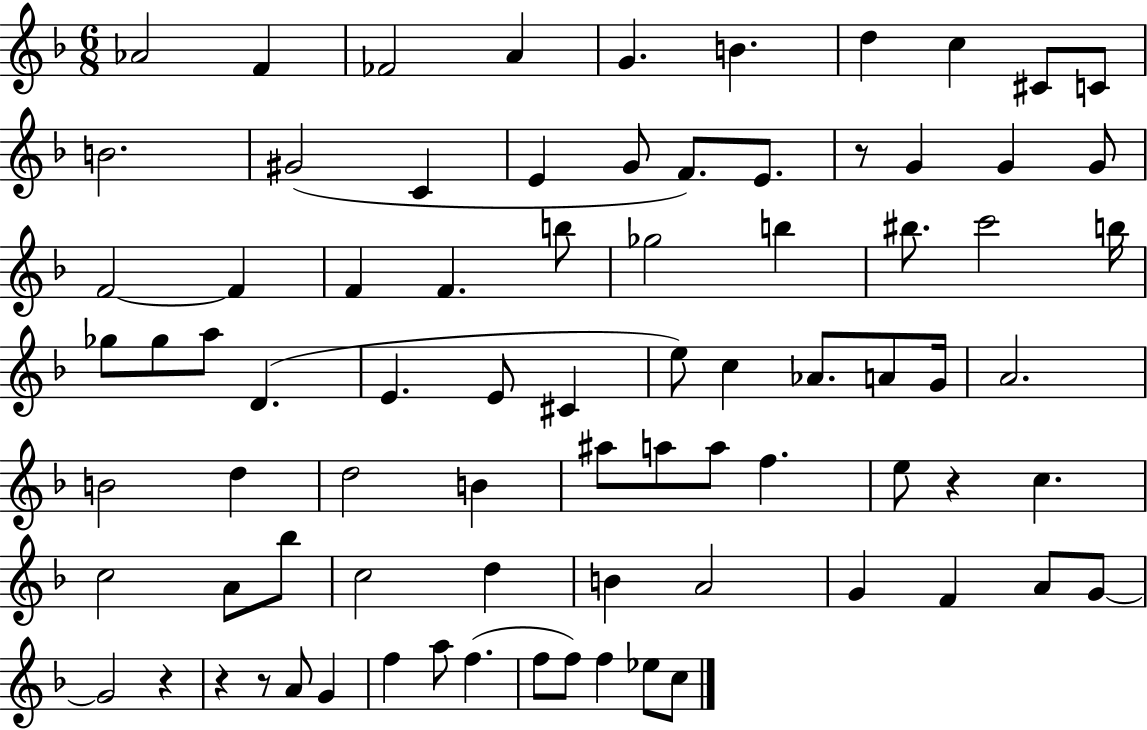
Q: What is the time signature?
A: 6/8